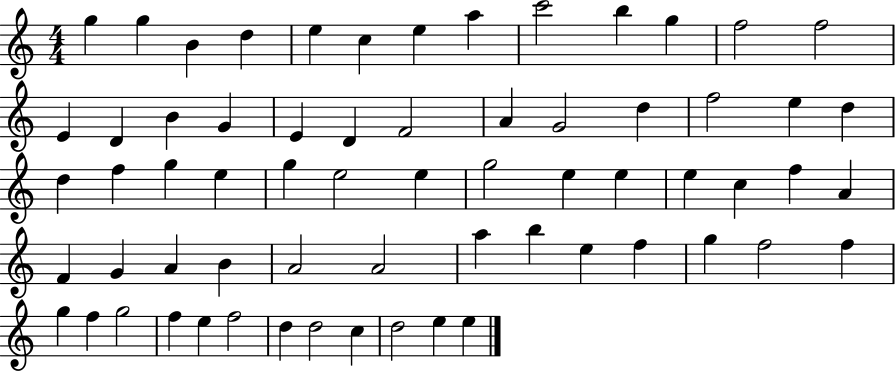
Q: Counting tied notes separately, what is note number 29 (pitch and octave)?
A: G5